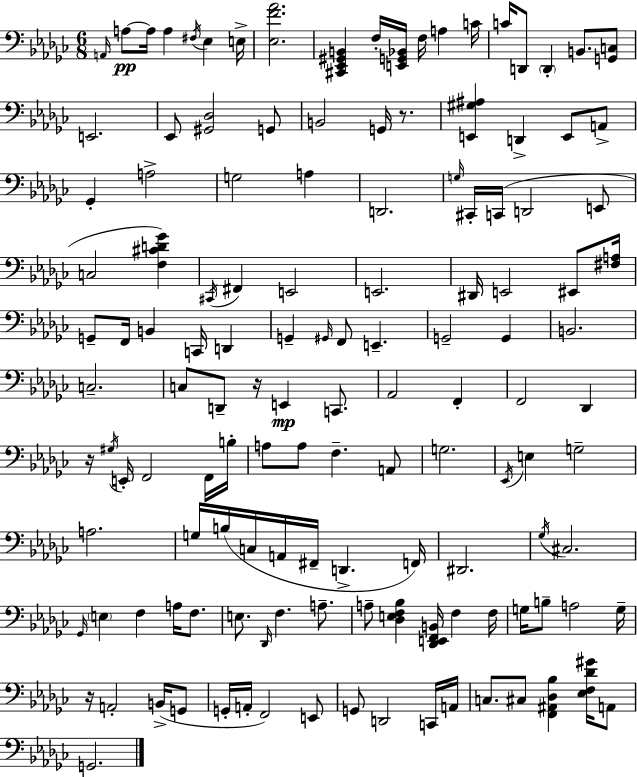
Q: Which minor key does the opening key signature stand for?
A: Eb minor